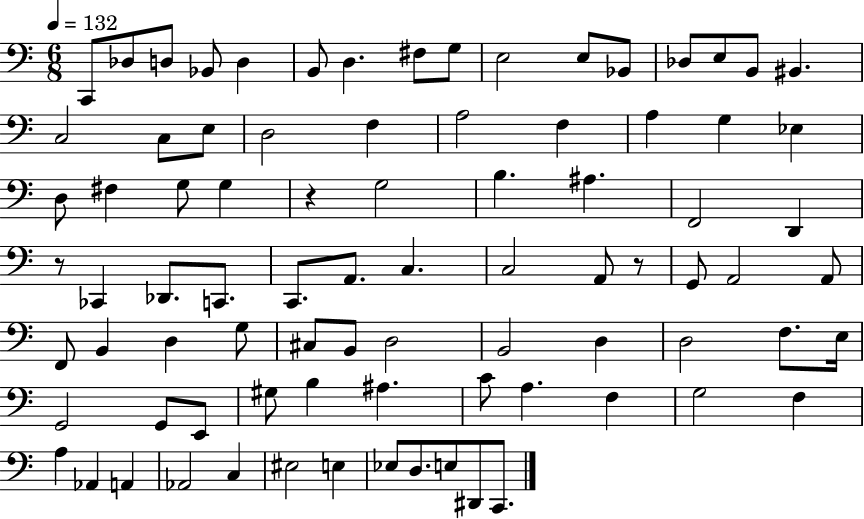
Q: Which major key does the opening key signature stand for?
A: C major